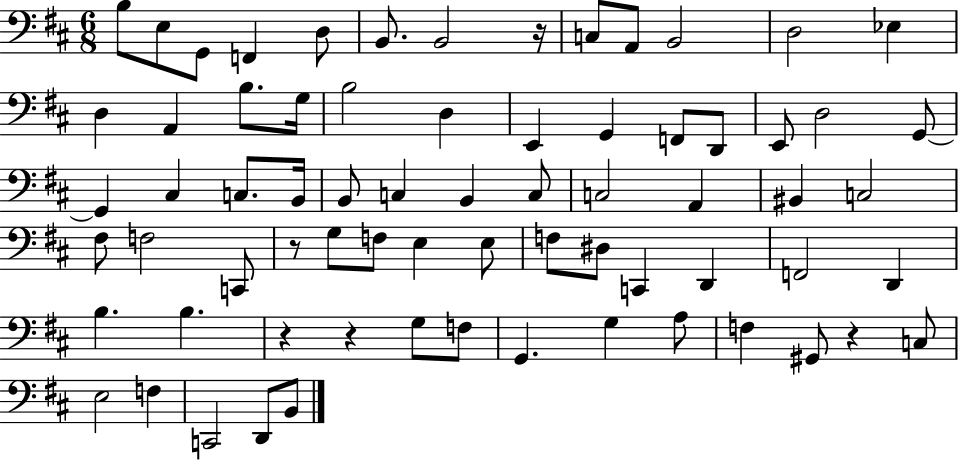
{
  \clef bass
  \numericTimeSignature
  \time 6/8
  \key d \major
  b8 e8 g,8 f,4 d8 | b,8. b,2 r16 | c8 a,8 b,2 | d2 ees4 | \break d4 a,4 b8. g16 | b2 d4 | e,4 g,4 f,8 d,8 | e,8 d2 g,8~ | \break g,4 cis4 c8. b,16 | b,8 c4 b,4 c8 | c2 a,4 | bis,4 c2 | \break fis8 f2 c,8 | r8 g8 f8 e4 e8 | f8 dis8 c,4 d,4 | f,2 d,4 | \break b4. b4. | r4 r4 g8 f8 | g,4. g4 a8 | f4 gis,8 r4 c8 | \break e2 f4 | c,2 d,8 b,8 | \bar "|."
}